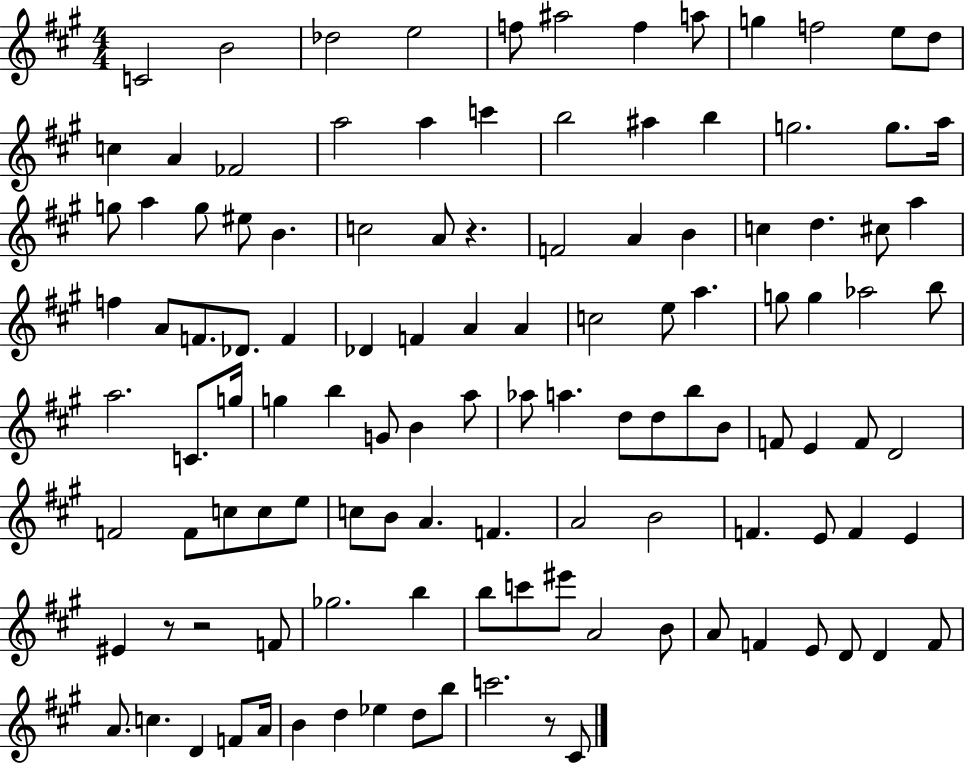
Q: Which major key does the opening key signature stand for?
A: A major